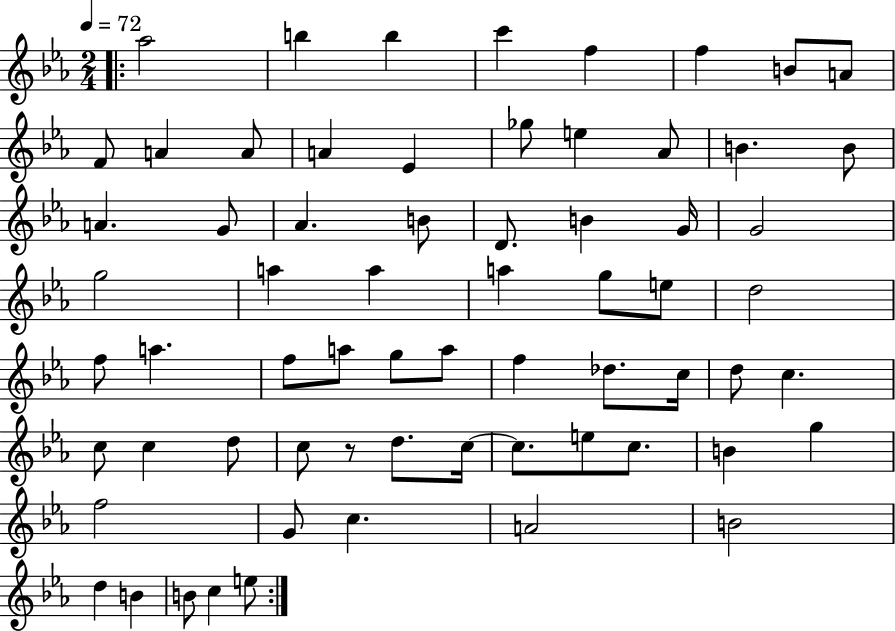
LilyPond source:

{
  \clef treble
  \numericTimeSignature
  \time 2/4
  \key ees \major
  \tempo 4 = 72
  \repeat volta 2 { \bar ".|:" aes''2 | b''4 b''4 | c'''4 f''4 | f''4 b'8 a'8 | \break f'8 a'4 a'8 | a'4 ees'4 | ges''8 e''4 aes'8 | b'4. b'8 | \break a'4. g'8 | aes'4. b'8 | d'8. b'4 g'16 | g'2 | \break g''2 | a''4 a''4 | a''4 g''8 e''8 | d''2 | \break f''8 a''4. | f''8 a''8 g''8 a''8 | f''4 des''8. c''16 | d''8 c''4. | \break c''8 c''4 d''8 | c''8 r8 d''8. c''16~ | c''8. e''8 c''8. | b'4 g''4 | \break f''2 | g'8 c''4. | a'2 | b'2 | \break d''4 b'4 | b'8 c''4 e''8 | }
}